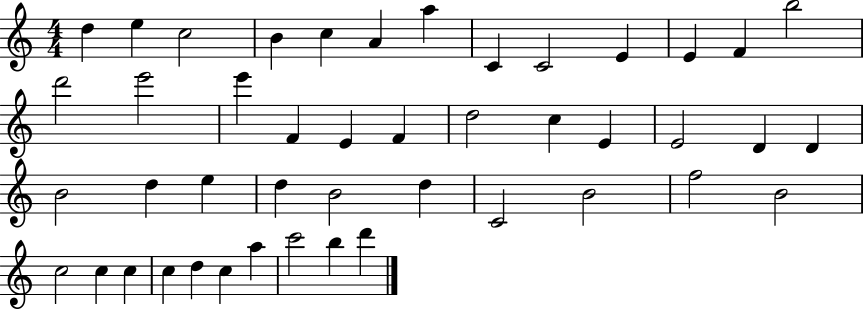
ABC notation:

X:1
T:
M:4/4
L:1/8
K:C
d2 e2 c4 | B2 c2 A2 a2 | C2 C4 E2 | E2 F2 b4 |
d'4 e'4 | e'2 F2 E2 F2 | d4 c2 E2 | E4 D2 D2 |
B4 d2 e2 | d2 B4 d2 | C4 B4 | f4 B4 |
c4 c2 c2 | c2 d2 c2 a2 | c'4 b2 d'2 |]